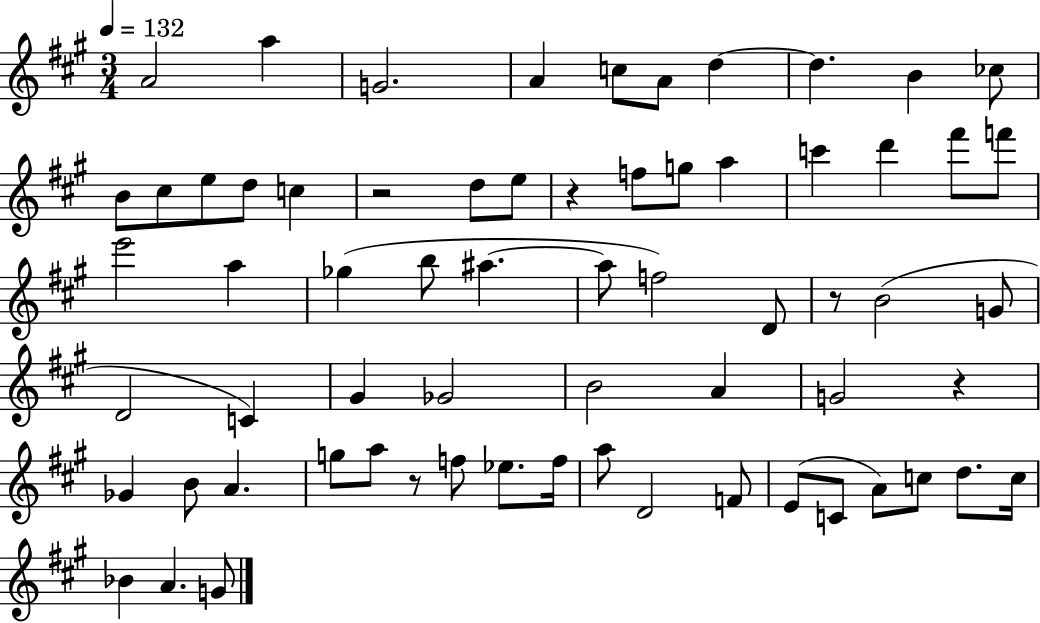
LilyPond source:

{
  \clef treble
  \numericTimeSignature
  \time 3/4
  \key a \major
  \tempo 4 = 132
  a'2 a''4 | g'2. | a'4 c''8 a'8 d''4~ | d''4. b'4 ces''8 | \break b'8 cis''8 e''8 d''8 c''4 | r2 d''8 e''8 | r4 f''8 g''8 a''4 | c'''4 d'''4 fis'''8 f'''8 | \break e'''2 a''4 | ges''4( b''8 ais''4.~ | ais''8 f''2) d'8 | r8 b'2( g'8 | \break d'2 c'4) | gis'4 ges'2 | b'2 a'4 | g'2 r4 | \break ges'4 b'8 a'4. | g''8 a''8 r8 f''8 ees''8. f''16 | a''8 d'2 f'8 | e'8( c'8 a'8) c''8 d''8. c''16 | \break bes'4 a'4. g'8 | \bar "|."
}